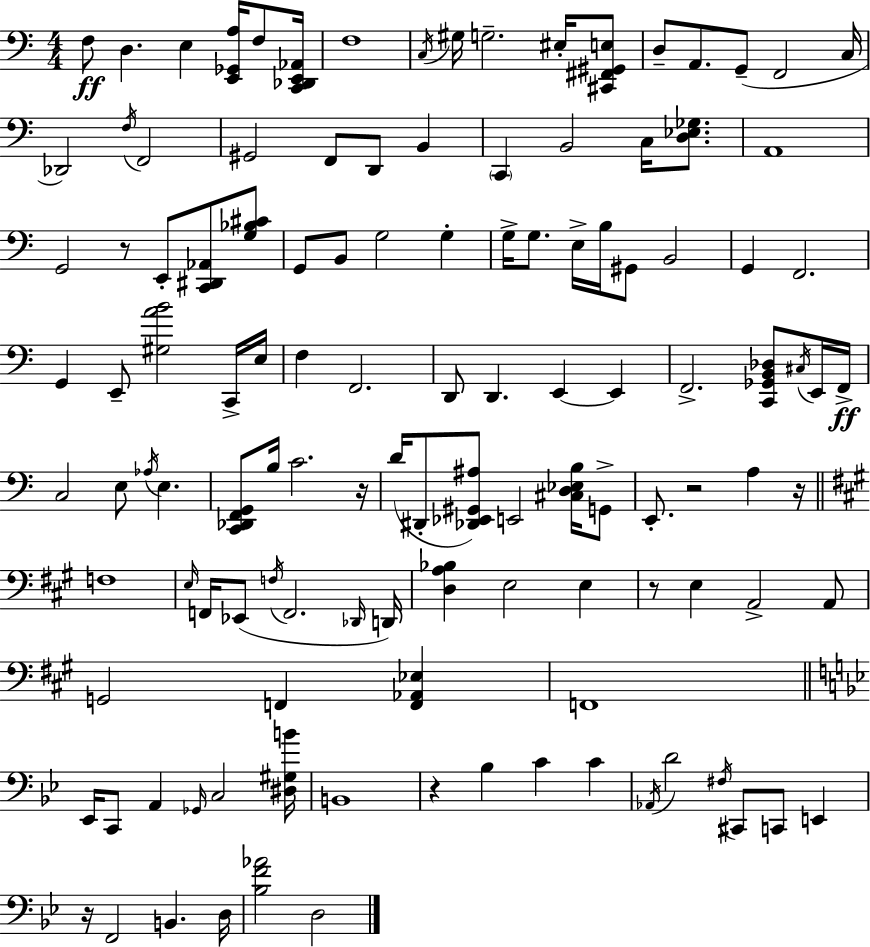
{
  \clef bass
  \numericTimeSignature
  \time 4/4
  \key c \major
  f8\ff d4. e4 <e, ges, a>16 f8 <c, des, e, aes,>16 | f1 | \acciaccatura { c16 } gis16 g2.-- eis16-. <cis, fis, gis, e>8 | d8-- a,8. g,8--( f,2 c16 | \break des,2) \acciaccatura { f16 } f,2 | gis,2 f,8 d,8 b,4 | \parenthesize c,4 b,2 c16 <d ees ges>8. | a,1 | \break g,2 r8 e,8-. <c, dis, aes,>8 <g bes cis'>8 | g,8 b,8 g2 g4-. | g16-> g8. e16-> b16 gis,8 b,2 | g,4 f,2. | \break g,4 e,8-- <gis a' b'>2 c,16-> e16 | f4 f,2. | d,8 d,4. e,4~ e,4 | f,2.-> <c, ges, b, des>8 \acciaccatura { cis16 } e,16 f,16->\ff | \break c2 e8 \acciaccatura { aes16 } e4. | <c, des, f, g,>8 b16 c'2. r16 | d'16( dis,8-. <des, ees, gis, ais>8) e,2 <cis d ees b>16 g,8-> | e,8.-. r2 a4 r16 | \break \bar "||" \break \key a \major f1 | \grace { e16 } f,16 ees,8( \acciaccatura { f16 } f,2. \grace { des,16 }) d,16 | <d a bes>4 e2 e4 | r8 e4 a,2-> a,8 | \break g,2 f,4 <f, aes, ees>4 | f,1 | \bar "||" \break \key g \minor ees,16 c,8 a,4 \grace { ges,16 } c2 <dis gis b'>16 | b,1 | r4 bes4 c'4 c'4 | \acciaccatura { aes,16 } d'2 \acciaccatura { fis16 } cis,8 c,8 e,4 | \break r16 f,2 b,4. d16 | <bes f' aes'>2 d2 | \bar "|."
}